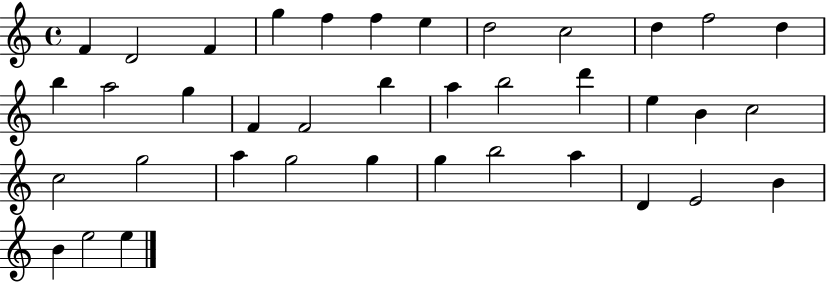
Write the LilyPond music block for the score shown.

{
  \clef treble
  \time 4/4
  \defaultTimeSignature
  \key c \major
  f'4 d'2 f'4 | g''4 f''4 f''4 e''4 | d''2 c''2 | d''4 f''2 d''4 | \break b''4 a''2 g''4 | f'4 f'2 b''4 | a''4 b''2 d'''4 | e''4 b'4 c''2 | \break c''2 g''2 | a''4 g''2 g''4 | g''4 b''2 a''4 | d'4 e'2 b'4 | \break b'4 e''2 e''4 | \bar "|."
}